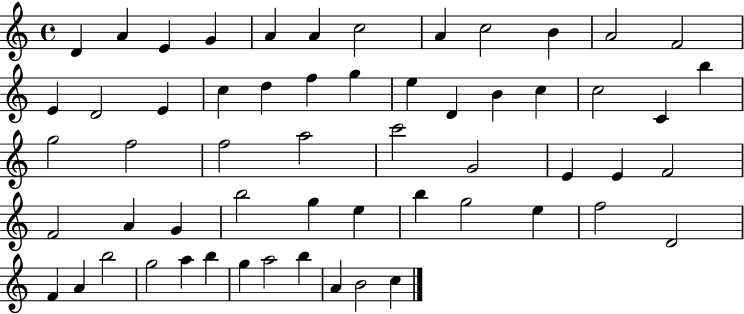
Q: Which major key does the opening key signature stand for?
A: C major